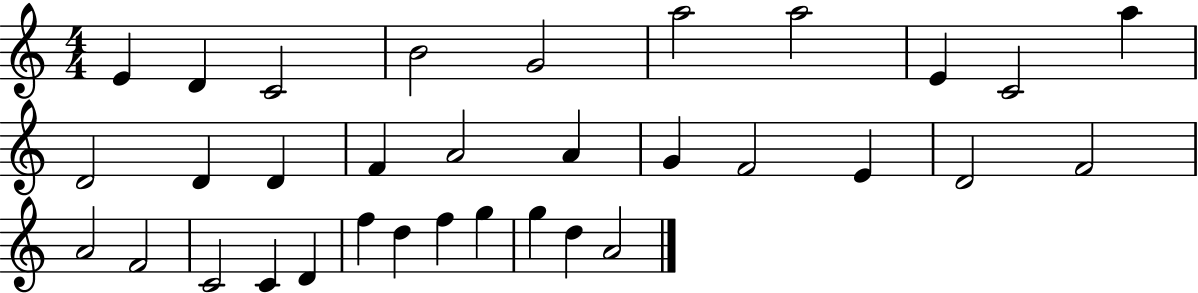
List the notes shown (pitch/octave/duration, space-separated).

E4/q D4/q C4/h B4/h G4/h A5/h A5/h E4/q C4/h A5/q D4/h D4/q D4/q F4/q A4/h A4/q G4/q F4/h E4/q D4/h F4/h A4/h F4/h C4/h C4/q D4/q F5/q D5/q F5/q G5/q G5/q D5/q A4/h